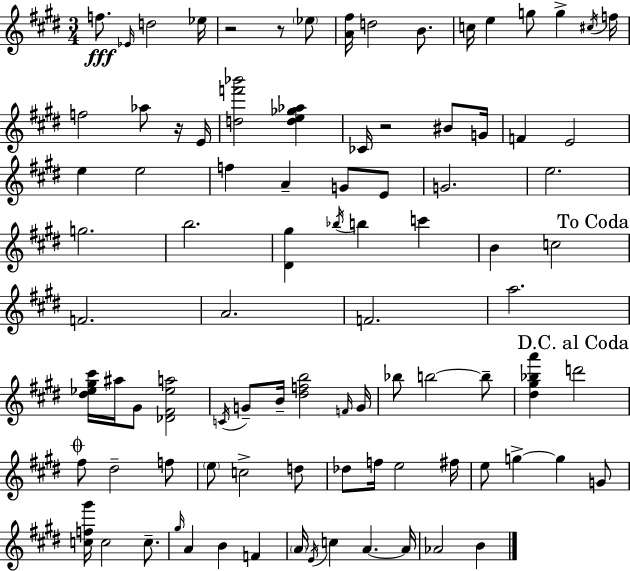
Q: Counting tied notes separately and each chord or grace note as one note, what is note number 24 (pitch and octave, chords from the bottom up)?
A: E4